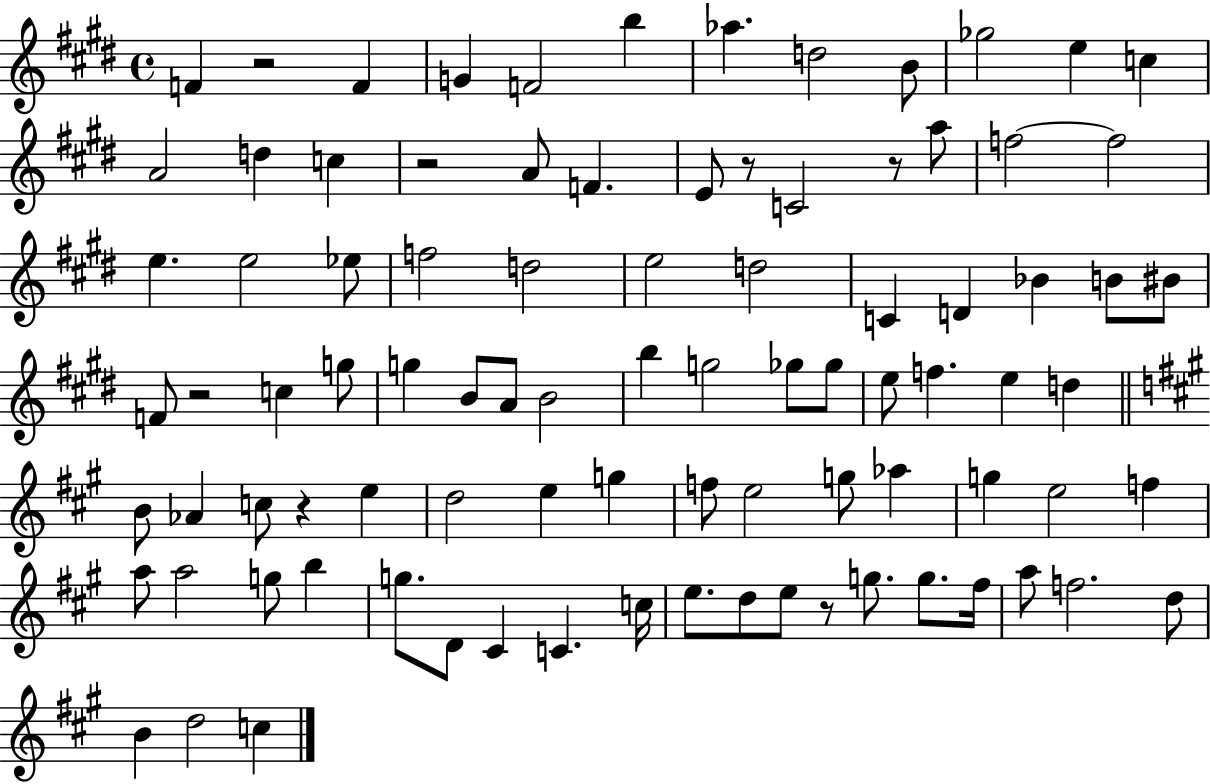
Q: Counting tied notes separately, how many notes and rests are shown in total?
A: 90